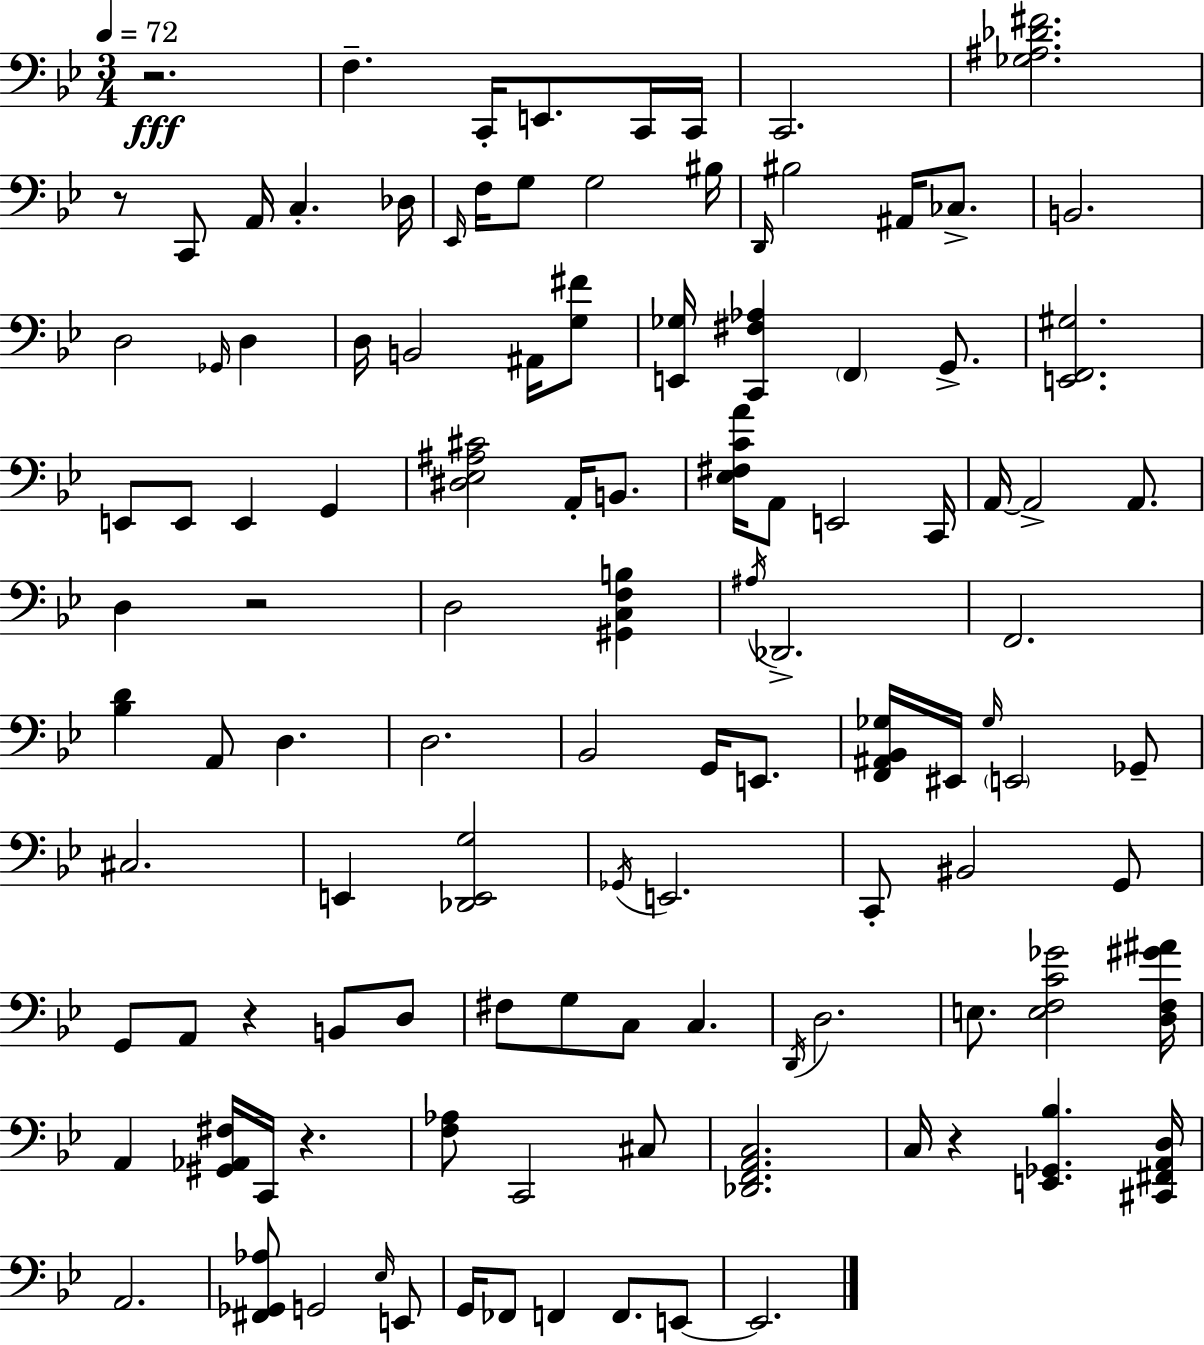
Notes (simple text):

R/h. F3/q. C2/s E2/e. C2/s C2/s C2/h. [Gb3,A#3,Db4,F#4]/h. R/e C2/e A2/s C3/q. Db3/s {Eb2/s} F3/s G3/e G3/h B#3/s {D2/s} B#3/h A#2/s Cb3/e. B2/h. D3/h {Gb2/s} D3/q D3/s B2/h A#2/s [G3,F#4]/e [E2,Gb3]/s [C2,F#3,Ab3]/q F2/q G2/e. [E2,F2,G#3]/h. E2/e E2/e E2/q G2/q [D#3,Eb3,A#3,C#4]/h A2/s B2/e. [Eb3,F#3,C4,A4]/s A2/e E2/h C2/s A2/s A2/h A2/e. D3/q R/h D3/h [G#2,C3,F3,B3]/q {A#3/s} Db2/h. F2/h. [Bb3,D4]/q A2/e D3/q. D3/h. Bb2/h G2/s E2/e. [F2,A#2,Bb2,Gb3]/s E#2/s {Gb3/s} E2/h Gb2/e C#3/h. E2/q [Db2,E2,G3]/h {Gb2/s} E2/h. C2/e B#2/h G2/e G2/e A2/e R/q B2/e D3/e F#3/e G3/e C3/e C3/q. {D2/s} D3/h. E3/e. [E3,F3,C4,Gb4]/h [D3,F3,G#4,A#4]/s A2/q [G#2,Ab2,F#3]/s C2/s R/q. [F3,Ab3]/e C2/h C#3/e [Db2,F2,A2,C3]/h. C3/s R/q [E2,Gb2,Bb3]/q. [C#2,F#2,A2,D3]/s A2/h. [F#2,Gb2,Ab3]/e G2/h {Eb3/s} E2/e G2/s Fb2/e F2/q F2/e. E2/e E2/h.